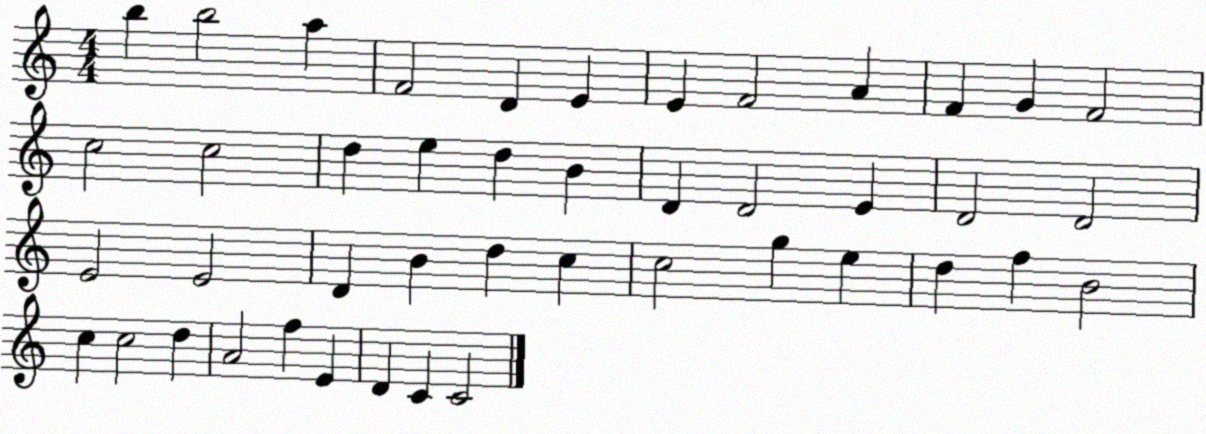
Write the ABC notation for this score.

X:1
T:
M:4/4
L:1/8
K:C
b2 b4 a2 | F4 D2 E2 | E2 F4 A2 | F2 G2 F4 |
c4 c4 | d2 e2 d2 B2 | D2 D4 E2 | D4 D4 |
E4 E4 | D2 B2 d2 c2 | c4 g2 e2 | d2 f2 B4 |
c2 c4 d2 | A4 f2 E2 | D2 C2 C4 |]